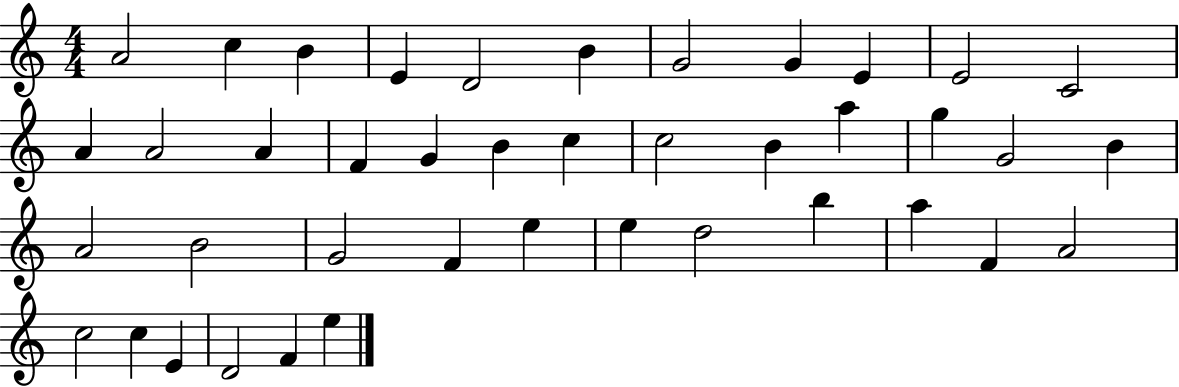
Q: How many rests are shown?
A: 0